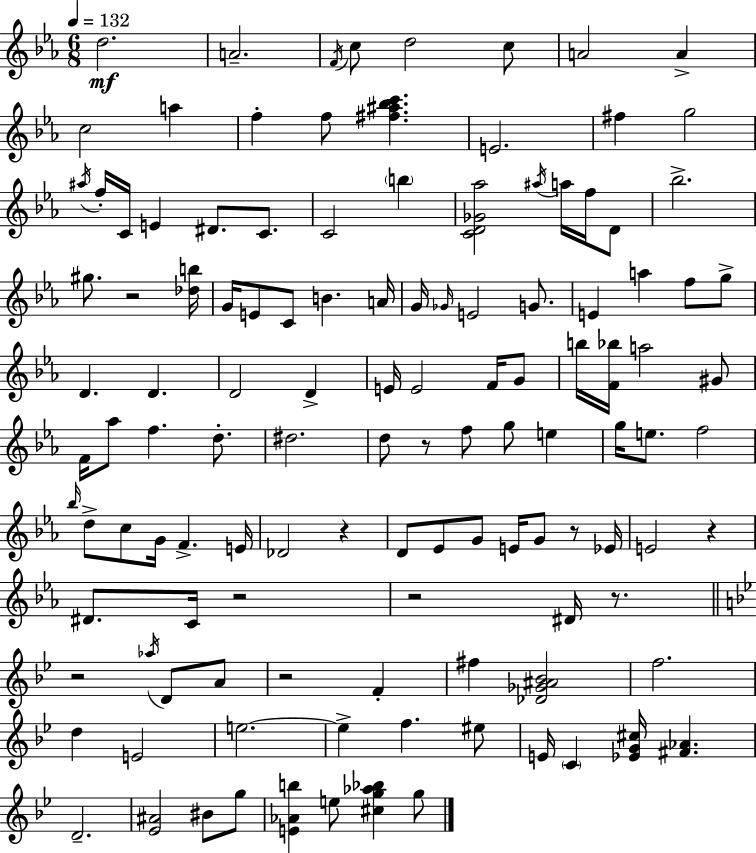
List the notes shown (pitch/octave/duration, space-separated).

D5/h. A4/h. {F4/s} C5/e D5/h C5/e A4/h A4/q C5/h A5/q F5/q F5/e [F#5,A#5,Bb5,C6]/q. E4/h. F#5/q G5/h {A#5/s} F5/s C4/s E4/q D#4/e. C4/e. C4/h B5/q [C4,D4,Gb4,Ab5]/h {A#5/s} A5/s F5/s D4/e Bb5/h. G#5/e. R/h [Db5,B5]/s G4/s E4/e C4/e B4/q. A4/s G4/s {Gb4/s} E4/h G4/e. E4/q A5/q F5/e G5/e D4/q. D4/q. D4/h D4/q E4/s E4/h F4/s G4/e B5/s [F4,Bb5]/s A5/h G#4/e F4/s Ab5/e F5/q. D5/e. D#5/h. D5/e R/e F5/e G5/e E5/q G5/s E5/e. F5/h {Bb5/s} D5/e C5/e G4/s F4/q. E4/s Db4/h R/q D4/e Eb4/e G4/e E4/s G4/e R/e Eb4/s E4/h R/q D#4/e. C4/s R/h R/h D#4/s R/e. R/h {Ab5/s} D4/e A4/e R/h F4/q F#5/q [Db4,Gb4,A#4,Bb4]/h F5/h. D5/q E4/h E5/h. E5/q F5/q. E#5/e E4/s C4/q [Eb4,G4,C#5]/s [F#4,Ab4]/q. D4/h. [Eb4,A#4]/h B#4/e G5/e [E4,Ab4,B5]/q E5/e [C#5,G5,Ab5,Bb5]/q G5/e